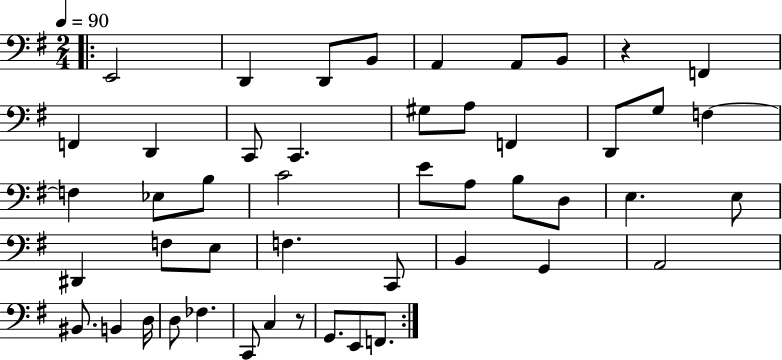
E2/h D2/q D2/e B2/e A2/q A2/e B2/e R/q F2/q F2/q D2/q C2/e C2/q. G#3/e A3/e F2/q D2/e G3/e F3/q F3/q Eb3/e B3/e C4/h E4/e A3/e B3/e D3/e E3/q. E3/e D#2/q F3/e E3/e F3/q. C2/e B2/q G2/q A2/h B#2/e. B2/q D3/s D3/e Fb3/q. C2/e C3/q R/e G2/e. E2/e F2/e.